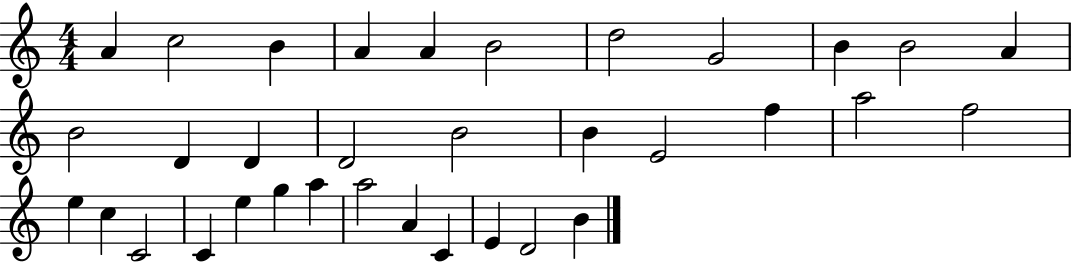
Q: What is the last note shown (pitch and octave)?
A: B4